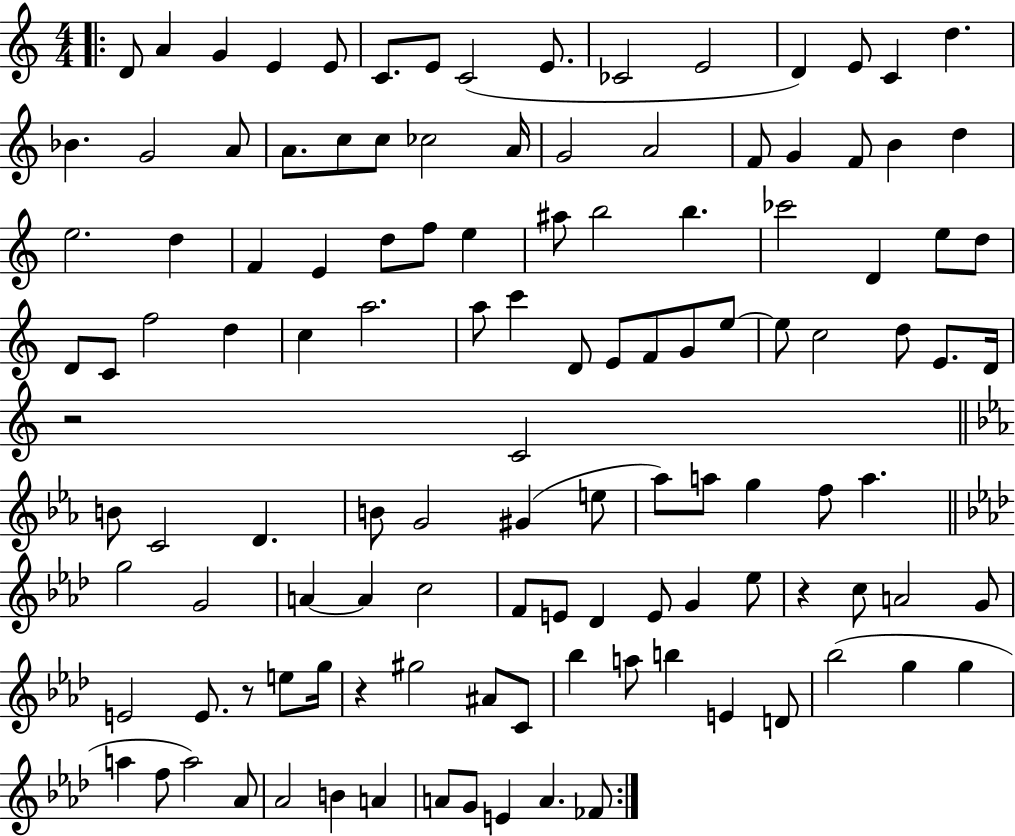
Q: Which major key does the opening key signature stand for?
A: C major